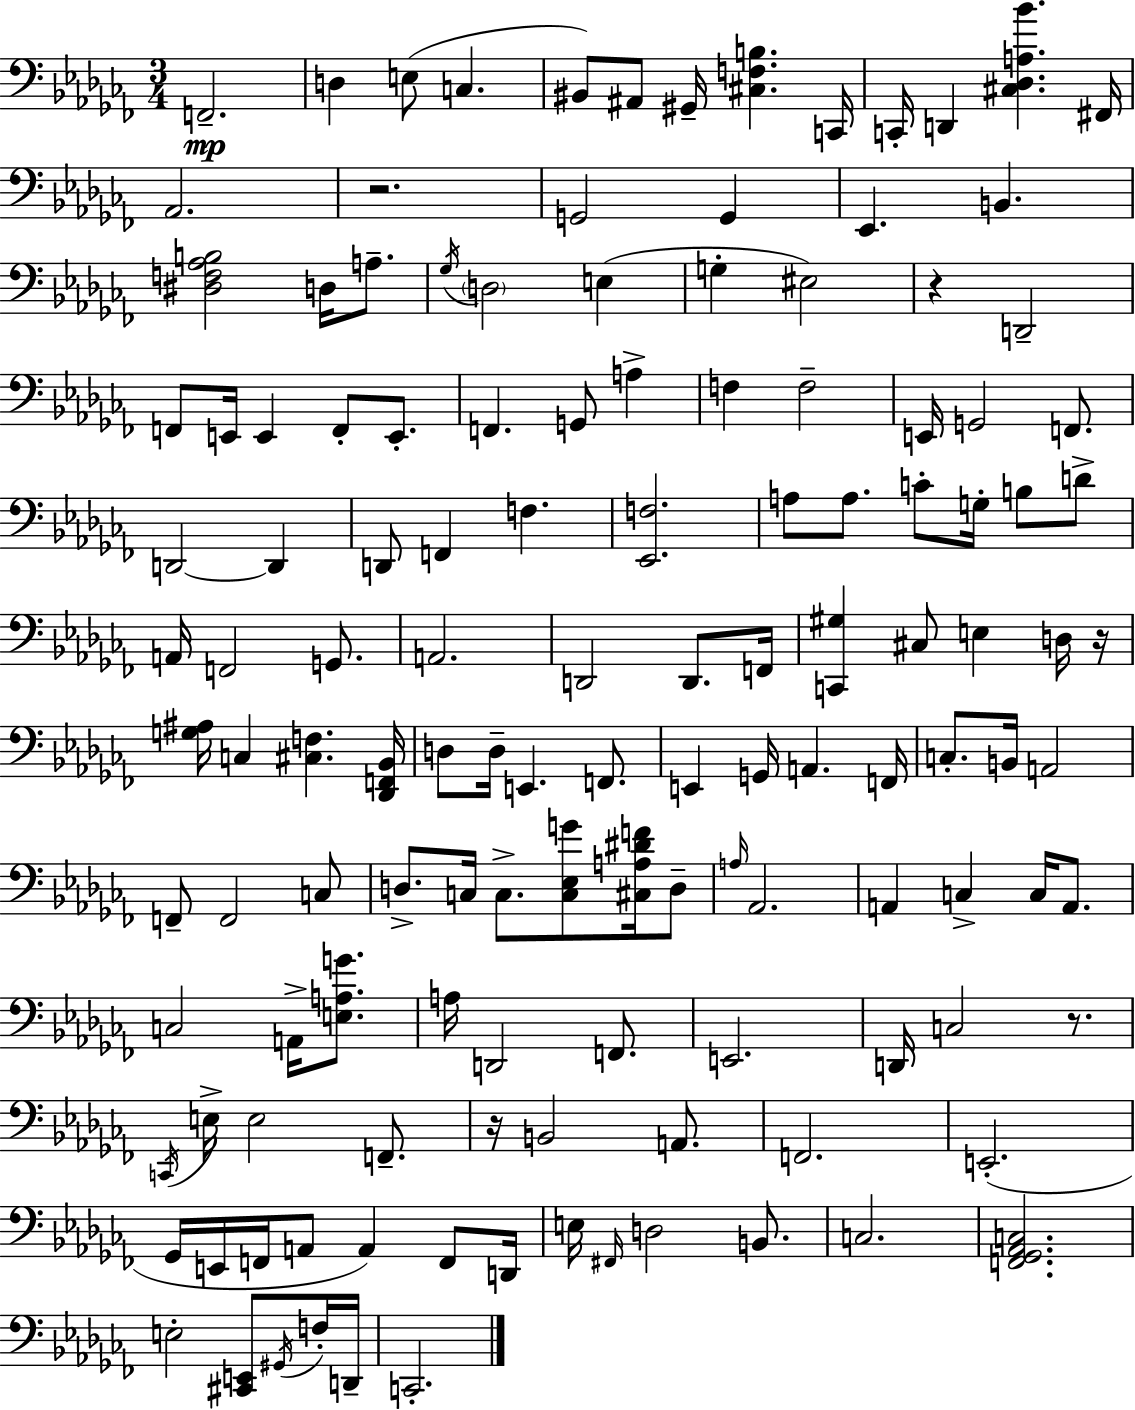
{
  \clef bass
  \numericTimeSignature
  \time 3/4
  \key aes \minor
  f,2.--\mp | d4 e8( c4. | bis,8) ais,8 gis,16-- <cis f b>4. c,16 | c,16-. d,4 <cis des a bes'>4. fis,16 | \break aes,2. | r2. | g,2 g,4 | ees,4. b,4. | \break <dis f aes b>2 d16 a8.-- | \acciaccatura { ges16 } \parenthesize d2 e4( | g4-. eis2) | r4 d,2-- | \break f,8 e,16 e,4 f,8-. e,8.-. | f,4. g,8 a4-> | f4 f2-- | e,16 g,2 f,8. | \break d,2~ d,4 | d,8 f,4 f4. | <ees, f>2. | a8 a8. c'8-. g16-. b8 d'8-> | \break a,16 f,2 g,8. | a,2. | d,2 d,8. f,16 | <c, gis>4 cis8 e4 d16 r16 | \break <g ais>16 c4 <cis f>4. <des, f, bes,>16 | d8 d16-- e,4. f,8. | e,4 g,16 a,4. f,16 | c8.-. b,16 a,2 | \break f,8-- f,2 c8 | d8.-> c16 c8.-> <c ees g'>8 <cis a dis' f'>16 d8-- | \grace { a16 } aes,2. | a,4 c4-> c16 a,8. | \break c2 a,16-> <e a g'>8. | a16 d,2 f,8. | e,2. | d,16 c2 r8. | \break \acciaccatura { c,16 } e16-> e2 f,8.-- | r16 b,2 a,8. | f,2. | e,2.-.( | \break ges,16 e,16 f,16 a,8 a,4) f,8 d,16 | e16 \grace { fis,16 } d2 b,8. | c2. | <f, ges, aes, c>2. | \break e2-. <cis, e,>8 \acciaccatura { gis,16 } f16-. d,16-- | c,2.-. | \bar "|."
}